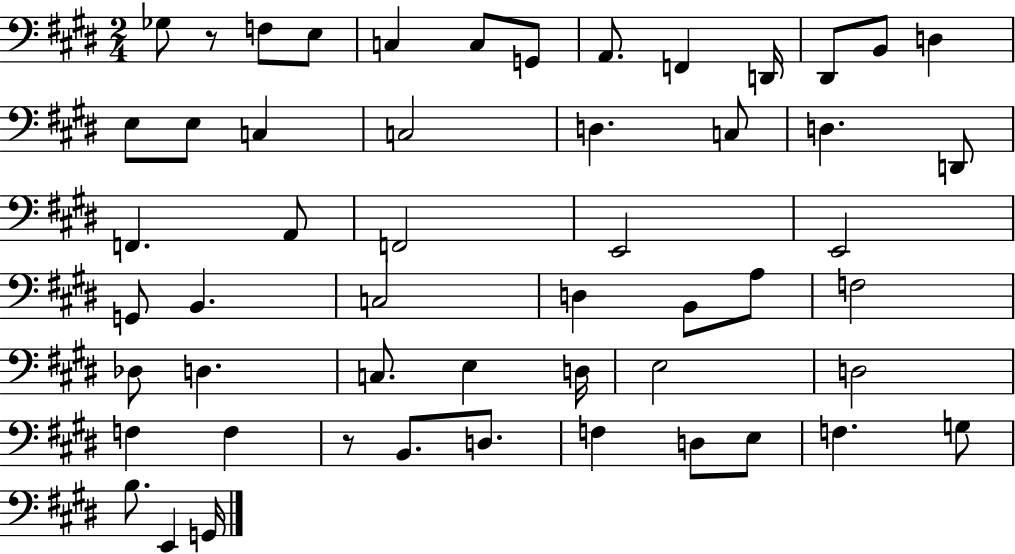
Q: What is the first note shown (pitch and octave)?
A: Gb3